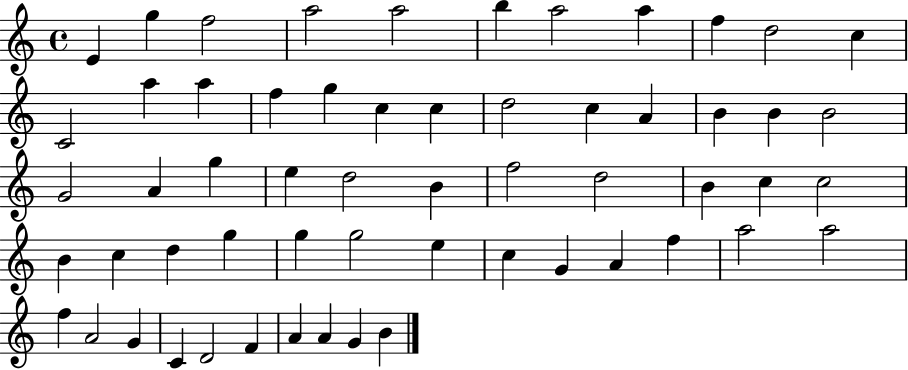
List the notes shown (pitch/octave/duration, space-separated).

E4/q G5/q F5/h A5/h A5/h B5/q A5/h A5/q F5/q D5/h C5/q C4/h A5/q A5/q F5/q G5/q C5/q C5/q D5/h C5/q A4/q B4/q B4/q B4/h G4/h A4/q G5/q E5/q D5/h B4/q F5/h D5/h B4/q C5/q C5/h B4/q C5/q D5/q G5/q G5/q G5/h E5/q C5/q G4/q A4/q F5/q A5/h A5/h F5/q A4/h G4/q C4/q D4/h F4/q A4/q A4/q G4/q B4/q